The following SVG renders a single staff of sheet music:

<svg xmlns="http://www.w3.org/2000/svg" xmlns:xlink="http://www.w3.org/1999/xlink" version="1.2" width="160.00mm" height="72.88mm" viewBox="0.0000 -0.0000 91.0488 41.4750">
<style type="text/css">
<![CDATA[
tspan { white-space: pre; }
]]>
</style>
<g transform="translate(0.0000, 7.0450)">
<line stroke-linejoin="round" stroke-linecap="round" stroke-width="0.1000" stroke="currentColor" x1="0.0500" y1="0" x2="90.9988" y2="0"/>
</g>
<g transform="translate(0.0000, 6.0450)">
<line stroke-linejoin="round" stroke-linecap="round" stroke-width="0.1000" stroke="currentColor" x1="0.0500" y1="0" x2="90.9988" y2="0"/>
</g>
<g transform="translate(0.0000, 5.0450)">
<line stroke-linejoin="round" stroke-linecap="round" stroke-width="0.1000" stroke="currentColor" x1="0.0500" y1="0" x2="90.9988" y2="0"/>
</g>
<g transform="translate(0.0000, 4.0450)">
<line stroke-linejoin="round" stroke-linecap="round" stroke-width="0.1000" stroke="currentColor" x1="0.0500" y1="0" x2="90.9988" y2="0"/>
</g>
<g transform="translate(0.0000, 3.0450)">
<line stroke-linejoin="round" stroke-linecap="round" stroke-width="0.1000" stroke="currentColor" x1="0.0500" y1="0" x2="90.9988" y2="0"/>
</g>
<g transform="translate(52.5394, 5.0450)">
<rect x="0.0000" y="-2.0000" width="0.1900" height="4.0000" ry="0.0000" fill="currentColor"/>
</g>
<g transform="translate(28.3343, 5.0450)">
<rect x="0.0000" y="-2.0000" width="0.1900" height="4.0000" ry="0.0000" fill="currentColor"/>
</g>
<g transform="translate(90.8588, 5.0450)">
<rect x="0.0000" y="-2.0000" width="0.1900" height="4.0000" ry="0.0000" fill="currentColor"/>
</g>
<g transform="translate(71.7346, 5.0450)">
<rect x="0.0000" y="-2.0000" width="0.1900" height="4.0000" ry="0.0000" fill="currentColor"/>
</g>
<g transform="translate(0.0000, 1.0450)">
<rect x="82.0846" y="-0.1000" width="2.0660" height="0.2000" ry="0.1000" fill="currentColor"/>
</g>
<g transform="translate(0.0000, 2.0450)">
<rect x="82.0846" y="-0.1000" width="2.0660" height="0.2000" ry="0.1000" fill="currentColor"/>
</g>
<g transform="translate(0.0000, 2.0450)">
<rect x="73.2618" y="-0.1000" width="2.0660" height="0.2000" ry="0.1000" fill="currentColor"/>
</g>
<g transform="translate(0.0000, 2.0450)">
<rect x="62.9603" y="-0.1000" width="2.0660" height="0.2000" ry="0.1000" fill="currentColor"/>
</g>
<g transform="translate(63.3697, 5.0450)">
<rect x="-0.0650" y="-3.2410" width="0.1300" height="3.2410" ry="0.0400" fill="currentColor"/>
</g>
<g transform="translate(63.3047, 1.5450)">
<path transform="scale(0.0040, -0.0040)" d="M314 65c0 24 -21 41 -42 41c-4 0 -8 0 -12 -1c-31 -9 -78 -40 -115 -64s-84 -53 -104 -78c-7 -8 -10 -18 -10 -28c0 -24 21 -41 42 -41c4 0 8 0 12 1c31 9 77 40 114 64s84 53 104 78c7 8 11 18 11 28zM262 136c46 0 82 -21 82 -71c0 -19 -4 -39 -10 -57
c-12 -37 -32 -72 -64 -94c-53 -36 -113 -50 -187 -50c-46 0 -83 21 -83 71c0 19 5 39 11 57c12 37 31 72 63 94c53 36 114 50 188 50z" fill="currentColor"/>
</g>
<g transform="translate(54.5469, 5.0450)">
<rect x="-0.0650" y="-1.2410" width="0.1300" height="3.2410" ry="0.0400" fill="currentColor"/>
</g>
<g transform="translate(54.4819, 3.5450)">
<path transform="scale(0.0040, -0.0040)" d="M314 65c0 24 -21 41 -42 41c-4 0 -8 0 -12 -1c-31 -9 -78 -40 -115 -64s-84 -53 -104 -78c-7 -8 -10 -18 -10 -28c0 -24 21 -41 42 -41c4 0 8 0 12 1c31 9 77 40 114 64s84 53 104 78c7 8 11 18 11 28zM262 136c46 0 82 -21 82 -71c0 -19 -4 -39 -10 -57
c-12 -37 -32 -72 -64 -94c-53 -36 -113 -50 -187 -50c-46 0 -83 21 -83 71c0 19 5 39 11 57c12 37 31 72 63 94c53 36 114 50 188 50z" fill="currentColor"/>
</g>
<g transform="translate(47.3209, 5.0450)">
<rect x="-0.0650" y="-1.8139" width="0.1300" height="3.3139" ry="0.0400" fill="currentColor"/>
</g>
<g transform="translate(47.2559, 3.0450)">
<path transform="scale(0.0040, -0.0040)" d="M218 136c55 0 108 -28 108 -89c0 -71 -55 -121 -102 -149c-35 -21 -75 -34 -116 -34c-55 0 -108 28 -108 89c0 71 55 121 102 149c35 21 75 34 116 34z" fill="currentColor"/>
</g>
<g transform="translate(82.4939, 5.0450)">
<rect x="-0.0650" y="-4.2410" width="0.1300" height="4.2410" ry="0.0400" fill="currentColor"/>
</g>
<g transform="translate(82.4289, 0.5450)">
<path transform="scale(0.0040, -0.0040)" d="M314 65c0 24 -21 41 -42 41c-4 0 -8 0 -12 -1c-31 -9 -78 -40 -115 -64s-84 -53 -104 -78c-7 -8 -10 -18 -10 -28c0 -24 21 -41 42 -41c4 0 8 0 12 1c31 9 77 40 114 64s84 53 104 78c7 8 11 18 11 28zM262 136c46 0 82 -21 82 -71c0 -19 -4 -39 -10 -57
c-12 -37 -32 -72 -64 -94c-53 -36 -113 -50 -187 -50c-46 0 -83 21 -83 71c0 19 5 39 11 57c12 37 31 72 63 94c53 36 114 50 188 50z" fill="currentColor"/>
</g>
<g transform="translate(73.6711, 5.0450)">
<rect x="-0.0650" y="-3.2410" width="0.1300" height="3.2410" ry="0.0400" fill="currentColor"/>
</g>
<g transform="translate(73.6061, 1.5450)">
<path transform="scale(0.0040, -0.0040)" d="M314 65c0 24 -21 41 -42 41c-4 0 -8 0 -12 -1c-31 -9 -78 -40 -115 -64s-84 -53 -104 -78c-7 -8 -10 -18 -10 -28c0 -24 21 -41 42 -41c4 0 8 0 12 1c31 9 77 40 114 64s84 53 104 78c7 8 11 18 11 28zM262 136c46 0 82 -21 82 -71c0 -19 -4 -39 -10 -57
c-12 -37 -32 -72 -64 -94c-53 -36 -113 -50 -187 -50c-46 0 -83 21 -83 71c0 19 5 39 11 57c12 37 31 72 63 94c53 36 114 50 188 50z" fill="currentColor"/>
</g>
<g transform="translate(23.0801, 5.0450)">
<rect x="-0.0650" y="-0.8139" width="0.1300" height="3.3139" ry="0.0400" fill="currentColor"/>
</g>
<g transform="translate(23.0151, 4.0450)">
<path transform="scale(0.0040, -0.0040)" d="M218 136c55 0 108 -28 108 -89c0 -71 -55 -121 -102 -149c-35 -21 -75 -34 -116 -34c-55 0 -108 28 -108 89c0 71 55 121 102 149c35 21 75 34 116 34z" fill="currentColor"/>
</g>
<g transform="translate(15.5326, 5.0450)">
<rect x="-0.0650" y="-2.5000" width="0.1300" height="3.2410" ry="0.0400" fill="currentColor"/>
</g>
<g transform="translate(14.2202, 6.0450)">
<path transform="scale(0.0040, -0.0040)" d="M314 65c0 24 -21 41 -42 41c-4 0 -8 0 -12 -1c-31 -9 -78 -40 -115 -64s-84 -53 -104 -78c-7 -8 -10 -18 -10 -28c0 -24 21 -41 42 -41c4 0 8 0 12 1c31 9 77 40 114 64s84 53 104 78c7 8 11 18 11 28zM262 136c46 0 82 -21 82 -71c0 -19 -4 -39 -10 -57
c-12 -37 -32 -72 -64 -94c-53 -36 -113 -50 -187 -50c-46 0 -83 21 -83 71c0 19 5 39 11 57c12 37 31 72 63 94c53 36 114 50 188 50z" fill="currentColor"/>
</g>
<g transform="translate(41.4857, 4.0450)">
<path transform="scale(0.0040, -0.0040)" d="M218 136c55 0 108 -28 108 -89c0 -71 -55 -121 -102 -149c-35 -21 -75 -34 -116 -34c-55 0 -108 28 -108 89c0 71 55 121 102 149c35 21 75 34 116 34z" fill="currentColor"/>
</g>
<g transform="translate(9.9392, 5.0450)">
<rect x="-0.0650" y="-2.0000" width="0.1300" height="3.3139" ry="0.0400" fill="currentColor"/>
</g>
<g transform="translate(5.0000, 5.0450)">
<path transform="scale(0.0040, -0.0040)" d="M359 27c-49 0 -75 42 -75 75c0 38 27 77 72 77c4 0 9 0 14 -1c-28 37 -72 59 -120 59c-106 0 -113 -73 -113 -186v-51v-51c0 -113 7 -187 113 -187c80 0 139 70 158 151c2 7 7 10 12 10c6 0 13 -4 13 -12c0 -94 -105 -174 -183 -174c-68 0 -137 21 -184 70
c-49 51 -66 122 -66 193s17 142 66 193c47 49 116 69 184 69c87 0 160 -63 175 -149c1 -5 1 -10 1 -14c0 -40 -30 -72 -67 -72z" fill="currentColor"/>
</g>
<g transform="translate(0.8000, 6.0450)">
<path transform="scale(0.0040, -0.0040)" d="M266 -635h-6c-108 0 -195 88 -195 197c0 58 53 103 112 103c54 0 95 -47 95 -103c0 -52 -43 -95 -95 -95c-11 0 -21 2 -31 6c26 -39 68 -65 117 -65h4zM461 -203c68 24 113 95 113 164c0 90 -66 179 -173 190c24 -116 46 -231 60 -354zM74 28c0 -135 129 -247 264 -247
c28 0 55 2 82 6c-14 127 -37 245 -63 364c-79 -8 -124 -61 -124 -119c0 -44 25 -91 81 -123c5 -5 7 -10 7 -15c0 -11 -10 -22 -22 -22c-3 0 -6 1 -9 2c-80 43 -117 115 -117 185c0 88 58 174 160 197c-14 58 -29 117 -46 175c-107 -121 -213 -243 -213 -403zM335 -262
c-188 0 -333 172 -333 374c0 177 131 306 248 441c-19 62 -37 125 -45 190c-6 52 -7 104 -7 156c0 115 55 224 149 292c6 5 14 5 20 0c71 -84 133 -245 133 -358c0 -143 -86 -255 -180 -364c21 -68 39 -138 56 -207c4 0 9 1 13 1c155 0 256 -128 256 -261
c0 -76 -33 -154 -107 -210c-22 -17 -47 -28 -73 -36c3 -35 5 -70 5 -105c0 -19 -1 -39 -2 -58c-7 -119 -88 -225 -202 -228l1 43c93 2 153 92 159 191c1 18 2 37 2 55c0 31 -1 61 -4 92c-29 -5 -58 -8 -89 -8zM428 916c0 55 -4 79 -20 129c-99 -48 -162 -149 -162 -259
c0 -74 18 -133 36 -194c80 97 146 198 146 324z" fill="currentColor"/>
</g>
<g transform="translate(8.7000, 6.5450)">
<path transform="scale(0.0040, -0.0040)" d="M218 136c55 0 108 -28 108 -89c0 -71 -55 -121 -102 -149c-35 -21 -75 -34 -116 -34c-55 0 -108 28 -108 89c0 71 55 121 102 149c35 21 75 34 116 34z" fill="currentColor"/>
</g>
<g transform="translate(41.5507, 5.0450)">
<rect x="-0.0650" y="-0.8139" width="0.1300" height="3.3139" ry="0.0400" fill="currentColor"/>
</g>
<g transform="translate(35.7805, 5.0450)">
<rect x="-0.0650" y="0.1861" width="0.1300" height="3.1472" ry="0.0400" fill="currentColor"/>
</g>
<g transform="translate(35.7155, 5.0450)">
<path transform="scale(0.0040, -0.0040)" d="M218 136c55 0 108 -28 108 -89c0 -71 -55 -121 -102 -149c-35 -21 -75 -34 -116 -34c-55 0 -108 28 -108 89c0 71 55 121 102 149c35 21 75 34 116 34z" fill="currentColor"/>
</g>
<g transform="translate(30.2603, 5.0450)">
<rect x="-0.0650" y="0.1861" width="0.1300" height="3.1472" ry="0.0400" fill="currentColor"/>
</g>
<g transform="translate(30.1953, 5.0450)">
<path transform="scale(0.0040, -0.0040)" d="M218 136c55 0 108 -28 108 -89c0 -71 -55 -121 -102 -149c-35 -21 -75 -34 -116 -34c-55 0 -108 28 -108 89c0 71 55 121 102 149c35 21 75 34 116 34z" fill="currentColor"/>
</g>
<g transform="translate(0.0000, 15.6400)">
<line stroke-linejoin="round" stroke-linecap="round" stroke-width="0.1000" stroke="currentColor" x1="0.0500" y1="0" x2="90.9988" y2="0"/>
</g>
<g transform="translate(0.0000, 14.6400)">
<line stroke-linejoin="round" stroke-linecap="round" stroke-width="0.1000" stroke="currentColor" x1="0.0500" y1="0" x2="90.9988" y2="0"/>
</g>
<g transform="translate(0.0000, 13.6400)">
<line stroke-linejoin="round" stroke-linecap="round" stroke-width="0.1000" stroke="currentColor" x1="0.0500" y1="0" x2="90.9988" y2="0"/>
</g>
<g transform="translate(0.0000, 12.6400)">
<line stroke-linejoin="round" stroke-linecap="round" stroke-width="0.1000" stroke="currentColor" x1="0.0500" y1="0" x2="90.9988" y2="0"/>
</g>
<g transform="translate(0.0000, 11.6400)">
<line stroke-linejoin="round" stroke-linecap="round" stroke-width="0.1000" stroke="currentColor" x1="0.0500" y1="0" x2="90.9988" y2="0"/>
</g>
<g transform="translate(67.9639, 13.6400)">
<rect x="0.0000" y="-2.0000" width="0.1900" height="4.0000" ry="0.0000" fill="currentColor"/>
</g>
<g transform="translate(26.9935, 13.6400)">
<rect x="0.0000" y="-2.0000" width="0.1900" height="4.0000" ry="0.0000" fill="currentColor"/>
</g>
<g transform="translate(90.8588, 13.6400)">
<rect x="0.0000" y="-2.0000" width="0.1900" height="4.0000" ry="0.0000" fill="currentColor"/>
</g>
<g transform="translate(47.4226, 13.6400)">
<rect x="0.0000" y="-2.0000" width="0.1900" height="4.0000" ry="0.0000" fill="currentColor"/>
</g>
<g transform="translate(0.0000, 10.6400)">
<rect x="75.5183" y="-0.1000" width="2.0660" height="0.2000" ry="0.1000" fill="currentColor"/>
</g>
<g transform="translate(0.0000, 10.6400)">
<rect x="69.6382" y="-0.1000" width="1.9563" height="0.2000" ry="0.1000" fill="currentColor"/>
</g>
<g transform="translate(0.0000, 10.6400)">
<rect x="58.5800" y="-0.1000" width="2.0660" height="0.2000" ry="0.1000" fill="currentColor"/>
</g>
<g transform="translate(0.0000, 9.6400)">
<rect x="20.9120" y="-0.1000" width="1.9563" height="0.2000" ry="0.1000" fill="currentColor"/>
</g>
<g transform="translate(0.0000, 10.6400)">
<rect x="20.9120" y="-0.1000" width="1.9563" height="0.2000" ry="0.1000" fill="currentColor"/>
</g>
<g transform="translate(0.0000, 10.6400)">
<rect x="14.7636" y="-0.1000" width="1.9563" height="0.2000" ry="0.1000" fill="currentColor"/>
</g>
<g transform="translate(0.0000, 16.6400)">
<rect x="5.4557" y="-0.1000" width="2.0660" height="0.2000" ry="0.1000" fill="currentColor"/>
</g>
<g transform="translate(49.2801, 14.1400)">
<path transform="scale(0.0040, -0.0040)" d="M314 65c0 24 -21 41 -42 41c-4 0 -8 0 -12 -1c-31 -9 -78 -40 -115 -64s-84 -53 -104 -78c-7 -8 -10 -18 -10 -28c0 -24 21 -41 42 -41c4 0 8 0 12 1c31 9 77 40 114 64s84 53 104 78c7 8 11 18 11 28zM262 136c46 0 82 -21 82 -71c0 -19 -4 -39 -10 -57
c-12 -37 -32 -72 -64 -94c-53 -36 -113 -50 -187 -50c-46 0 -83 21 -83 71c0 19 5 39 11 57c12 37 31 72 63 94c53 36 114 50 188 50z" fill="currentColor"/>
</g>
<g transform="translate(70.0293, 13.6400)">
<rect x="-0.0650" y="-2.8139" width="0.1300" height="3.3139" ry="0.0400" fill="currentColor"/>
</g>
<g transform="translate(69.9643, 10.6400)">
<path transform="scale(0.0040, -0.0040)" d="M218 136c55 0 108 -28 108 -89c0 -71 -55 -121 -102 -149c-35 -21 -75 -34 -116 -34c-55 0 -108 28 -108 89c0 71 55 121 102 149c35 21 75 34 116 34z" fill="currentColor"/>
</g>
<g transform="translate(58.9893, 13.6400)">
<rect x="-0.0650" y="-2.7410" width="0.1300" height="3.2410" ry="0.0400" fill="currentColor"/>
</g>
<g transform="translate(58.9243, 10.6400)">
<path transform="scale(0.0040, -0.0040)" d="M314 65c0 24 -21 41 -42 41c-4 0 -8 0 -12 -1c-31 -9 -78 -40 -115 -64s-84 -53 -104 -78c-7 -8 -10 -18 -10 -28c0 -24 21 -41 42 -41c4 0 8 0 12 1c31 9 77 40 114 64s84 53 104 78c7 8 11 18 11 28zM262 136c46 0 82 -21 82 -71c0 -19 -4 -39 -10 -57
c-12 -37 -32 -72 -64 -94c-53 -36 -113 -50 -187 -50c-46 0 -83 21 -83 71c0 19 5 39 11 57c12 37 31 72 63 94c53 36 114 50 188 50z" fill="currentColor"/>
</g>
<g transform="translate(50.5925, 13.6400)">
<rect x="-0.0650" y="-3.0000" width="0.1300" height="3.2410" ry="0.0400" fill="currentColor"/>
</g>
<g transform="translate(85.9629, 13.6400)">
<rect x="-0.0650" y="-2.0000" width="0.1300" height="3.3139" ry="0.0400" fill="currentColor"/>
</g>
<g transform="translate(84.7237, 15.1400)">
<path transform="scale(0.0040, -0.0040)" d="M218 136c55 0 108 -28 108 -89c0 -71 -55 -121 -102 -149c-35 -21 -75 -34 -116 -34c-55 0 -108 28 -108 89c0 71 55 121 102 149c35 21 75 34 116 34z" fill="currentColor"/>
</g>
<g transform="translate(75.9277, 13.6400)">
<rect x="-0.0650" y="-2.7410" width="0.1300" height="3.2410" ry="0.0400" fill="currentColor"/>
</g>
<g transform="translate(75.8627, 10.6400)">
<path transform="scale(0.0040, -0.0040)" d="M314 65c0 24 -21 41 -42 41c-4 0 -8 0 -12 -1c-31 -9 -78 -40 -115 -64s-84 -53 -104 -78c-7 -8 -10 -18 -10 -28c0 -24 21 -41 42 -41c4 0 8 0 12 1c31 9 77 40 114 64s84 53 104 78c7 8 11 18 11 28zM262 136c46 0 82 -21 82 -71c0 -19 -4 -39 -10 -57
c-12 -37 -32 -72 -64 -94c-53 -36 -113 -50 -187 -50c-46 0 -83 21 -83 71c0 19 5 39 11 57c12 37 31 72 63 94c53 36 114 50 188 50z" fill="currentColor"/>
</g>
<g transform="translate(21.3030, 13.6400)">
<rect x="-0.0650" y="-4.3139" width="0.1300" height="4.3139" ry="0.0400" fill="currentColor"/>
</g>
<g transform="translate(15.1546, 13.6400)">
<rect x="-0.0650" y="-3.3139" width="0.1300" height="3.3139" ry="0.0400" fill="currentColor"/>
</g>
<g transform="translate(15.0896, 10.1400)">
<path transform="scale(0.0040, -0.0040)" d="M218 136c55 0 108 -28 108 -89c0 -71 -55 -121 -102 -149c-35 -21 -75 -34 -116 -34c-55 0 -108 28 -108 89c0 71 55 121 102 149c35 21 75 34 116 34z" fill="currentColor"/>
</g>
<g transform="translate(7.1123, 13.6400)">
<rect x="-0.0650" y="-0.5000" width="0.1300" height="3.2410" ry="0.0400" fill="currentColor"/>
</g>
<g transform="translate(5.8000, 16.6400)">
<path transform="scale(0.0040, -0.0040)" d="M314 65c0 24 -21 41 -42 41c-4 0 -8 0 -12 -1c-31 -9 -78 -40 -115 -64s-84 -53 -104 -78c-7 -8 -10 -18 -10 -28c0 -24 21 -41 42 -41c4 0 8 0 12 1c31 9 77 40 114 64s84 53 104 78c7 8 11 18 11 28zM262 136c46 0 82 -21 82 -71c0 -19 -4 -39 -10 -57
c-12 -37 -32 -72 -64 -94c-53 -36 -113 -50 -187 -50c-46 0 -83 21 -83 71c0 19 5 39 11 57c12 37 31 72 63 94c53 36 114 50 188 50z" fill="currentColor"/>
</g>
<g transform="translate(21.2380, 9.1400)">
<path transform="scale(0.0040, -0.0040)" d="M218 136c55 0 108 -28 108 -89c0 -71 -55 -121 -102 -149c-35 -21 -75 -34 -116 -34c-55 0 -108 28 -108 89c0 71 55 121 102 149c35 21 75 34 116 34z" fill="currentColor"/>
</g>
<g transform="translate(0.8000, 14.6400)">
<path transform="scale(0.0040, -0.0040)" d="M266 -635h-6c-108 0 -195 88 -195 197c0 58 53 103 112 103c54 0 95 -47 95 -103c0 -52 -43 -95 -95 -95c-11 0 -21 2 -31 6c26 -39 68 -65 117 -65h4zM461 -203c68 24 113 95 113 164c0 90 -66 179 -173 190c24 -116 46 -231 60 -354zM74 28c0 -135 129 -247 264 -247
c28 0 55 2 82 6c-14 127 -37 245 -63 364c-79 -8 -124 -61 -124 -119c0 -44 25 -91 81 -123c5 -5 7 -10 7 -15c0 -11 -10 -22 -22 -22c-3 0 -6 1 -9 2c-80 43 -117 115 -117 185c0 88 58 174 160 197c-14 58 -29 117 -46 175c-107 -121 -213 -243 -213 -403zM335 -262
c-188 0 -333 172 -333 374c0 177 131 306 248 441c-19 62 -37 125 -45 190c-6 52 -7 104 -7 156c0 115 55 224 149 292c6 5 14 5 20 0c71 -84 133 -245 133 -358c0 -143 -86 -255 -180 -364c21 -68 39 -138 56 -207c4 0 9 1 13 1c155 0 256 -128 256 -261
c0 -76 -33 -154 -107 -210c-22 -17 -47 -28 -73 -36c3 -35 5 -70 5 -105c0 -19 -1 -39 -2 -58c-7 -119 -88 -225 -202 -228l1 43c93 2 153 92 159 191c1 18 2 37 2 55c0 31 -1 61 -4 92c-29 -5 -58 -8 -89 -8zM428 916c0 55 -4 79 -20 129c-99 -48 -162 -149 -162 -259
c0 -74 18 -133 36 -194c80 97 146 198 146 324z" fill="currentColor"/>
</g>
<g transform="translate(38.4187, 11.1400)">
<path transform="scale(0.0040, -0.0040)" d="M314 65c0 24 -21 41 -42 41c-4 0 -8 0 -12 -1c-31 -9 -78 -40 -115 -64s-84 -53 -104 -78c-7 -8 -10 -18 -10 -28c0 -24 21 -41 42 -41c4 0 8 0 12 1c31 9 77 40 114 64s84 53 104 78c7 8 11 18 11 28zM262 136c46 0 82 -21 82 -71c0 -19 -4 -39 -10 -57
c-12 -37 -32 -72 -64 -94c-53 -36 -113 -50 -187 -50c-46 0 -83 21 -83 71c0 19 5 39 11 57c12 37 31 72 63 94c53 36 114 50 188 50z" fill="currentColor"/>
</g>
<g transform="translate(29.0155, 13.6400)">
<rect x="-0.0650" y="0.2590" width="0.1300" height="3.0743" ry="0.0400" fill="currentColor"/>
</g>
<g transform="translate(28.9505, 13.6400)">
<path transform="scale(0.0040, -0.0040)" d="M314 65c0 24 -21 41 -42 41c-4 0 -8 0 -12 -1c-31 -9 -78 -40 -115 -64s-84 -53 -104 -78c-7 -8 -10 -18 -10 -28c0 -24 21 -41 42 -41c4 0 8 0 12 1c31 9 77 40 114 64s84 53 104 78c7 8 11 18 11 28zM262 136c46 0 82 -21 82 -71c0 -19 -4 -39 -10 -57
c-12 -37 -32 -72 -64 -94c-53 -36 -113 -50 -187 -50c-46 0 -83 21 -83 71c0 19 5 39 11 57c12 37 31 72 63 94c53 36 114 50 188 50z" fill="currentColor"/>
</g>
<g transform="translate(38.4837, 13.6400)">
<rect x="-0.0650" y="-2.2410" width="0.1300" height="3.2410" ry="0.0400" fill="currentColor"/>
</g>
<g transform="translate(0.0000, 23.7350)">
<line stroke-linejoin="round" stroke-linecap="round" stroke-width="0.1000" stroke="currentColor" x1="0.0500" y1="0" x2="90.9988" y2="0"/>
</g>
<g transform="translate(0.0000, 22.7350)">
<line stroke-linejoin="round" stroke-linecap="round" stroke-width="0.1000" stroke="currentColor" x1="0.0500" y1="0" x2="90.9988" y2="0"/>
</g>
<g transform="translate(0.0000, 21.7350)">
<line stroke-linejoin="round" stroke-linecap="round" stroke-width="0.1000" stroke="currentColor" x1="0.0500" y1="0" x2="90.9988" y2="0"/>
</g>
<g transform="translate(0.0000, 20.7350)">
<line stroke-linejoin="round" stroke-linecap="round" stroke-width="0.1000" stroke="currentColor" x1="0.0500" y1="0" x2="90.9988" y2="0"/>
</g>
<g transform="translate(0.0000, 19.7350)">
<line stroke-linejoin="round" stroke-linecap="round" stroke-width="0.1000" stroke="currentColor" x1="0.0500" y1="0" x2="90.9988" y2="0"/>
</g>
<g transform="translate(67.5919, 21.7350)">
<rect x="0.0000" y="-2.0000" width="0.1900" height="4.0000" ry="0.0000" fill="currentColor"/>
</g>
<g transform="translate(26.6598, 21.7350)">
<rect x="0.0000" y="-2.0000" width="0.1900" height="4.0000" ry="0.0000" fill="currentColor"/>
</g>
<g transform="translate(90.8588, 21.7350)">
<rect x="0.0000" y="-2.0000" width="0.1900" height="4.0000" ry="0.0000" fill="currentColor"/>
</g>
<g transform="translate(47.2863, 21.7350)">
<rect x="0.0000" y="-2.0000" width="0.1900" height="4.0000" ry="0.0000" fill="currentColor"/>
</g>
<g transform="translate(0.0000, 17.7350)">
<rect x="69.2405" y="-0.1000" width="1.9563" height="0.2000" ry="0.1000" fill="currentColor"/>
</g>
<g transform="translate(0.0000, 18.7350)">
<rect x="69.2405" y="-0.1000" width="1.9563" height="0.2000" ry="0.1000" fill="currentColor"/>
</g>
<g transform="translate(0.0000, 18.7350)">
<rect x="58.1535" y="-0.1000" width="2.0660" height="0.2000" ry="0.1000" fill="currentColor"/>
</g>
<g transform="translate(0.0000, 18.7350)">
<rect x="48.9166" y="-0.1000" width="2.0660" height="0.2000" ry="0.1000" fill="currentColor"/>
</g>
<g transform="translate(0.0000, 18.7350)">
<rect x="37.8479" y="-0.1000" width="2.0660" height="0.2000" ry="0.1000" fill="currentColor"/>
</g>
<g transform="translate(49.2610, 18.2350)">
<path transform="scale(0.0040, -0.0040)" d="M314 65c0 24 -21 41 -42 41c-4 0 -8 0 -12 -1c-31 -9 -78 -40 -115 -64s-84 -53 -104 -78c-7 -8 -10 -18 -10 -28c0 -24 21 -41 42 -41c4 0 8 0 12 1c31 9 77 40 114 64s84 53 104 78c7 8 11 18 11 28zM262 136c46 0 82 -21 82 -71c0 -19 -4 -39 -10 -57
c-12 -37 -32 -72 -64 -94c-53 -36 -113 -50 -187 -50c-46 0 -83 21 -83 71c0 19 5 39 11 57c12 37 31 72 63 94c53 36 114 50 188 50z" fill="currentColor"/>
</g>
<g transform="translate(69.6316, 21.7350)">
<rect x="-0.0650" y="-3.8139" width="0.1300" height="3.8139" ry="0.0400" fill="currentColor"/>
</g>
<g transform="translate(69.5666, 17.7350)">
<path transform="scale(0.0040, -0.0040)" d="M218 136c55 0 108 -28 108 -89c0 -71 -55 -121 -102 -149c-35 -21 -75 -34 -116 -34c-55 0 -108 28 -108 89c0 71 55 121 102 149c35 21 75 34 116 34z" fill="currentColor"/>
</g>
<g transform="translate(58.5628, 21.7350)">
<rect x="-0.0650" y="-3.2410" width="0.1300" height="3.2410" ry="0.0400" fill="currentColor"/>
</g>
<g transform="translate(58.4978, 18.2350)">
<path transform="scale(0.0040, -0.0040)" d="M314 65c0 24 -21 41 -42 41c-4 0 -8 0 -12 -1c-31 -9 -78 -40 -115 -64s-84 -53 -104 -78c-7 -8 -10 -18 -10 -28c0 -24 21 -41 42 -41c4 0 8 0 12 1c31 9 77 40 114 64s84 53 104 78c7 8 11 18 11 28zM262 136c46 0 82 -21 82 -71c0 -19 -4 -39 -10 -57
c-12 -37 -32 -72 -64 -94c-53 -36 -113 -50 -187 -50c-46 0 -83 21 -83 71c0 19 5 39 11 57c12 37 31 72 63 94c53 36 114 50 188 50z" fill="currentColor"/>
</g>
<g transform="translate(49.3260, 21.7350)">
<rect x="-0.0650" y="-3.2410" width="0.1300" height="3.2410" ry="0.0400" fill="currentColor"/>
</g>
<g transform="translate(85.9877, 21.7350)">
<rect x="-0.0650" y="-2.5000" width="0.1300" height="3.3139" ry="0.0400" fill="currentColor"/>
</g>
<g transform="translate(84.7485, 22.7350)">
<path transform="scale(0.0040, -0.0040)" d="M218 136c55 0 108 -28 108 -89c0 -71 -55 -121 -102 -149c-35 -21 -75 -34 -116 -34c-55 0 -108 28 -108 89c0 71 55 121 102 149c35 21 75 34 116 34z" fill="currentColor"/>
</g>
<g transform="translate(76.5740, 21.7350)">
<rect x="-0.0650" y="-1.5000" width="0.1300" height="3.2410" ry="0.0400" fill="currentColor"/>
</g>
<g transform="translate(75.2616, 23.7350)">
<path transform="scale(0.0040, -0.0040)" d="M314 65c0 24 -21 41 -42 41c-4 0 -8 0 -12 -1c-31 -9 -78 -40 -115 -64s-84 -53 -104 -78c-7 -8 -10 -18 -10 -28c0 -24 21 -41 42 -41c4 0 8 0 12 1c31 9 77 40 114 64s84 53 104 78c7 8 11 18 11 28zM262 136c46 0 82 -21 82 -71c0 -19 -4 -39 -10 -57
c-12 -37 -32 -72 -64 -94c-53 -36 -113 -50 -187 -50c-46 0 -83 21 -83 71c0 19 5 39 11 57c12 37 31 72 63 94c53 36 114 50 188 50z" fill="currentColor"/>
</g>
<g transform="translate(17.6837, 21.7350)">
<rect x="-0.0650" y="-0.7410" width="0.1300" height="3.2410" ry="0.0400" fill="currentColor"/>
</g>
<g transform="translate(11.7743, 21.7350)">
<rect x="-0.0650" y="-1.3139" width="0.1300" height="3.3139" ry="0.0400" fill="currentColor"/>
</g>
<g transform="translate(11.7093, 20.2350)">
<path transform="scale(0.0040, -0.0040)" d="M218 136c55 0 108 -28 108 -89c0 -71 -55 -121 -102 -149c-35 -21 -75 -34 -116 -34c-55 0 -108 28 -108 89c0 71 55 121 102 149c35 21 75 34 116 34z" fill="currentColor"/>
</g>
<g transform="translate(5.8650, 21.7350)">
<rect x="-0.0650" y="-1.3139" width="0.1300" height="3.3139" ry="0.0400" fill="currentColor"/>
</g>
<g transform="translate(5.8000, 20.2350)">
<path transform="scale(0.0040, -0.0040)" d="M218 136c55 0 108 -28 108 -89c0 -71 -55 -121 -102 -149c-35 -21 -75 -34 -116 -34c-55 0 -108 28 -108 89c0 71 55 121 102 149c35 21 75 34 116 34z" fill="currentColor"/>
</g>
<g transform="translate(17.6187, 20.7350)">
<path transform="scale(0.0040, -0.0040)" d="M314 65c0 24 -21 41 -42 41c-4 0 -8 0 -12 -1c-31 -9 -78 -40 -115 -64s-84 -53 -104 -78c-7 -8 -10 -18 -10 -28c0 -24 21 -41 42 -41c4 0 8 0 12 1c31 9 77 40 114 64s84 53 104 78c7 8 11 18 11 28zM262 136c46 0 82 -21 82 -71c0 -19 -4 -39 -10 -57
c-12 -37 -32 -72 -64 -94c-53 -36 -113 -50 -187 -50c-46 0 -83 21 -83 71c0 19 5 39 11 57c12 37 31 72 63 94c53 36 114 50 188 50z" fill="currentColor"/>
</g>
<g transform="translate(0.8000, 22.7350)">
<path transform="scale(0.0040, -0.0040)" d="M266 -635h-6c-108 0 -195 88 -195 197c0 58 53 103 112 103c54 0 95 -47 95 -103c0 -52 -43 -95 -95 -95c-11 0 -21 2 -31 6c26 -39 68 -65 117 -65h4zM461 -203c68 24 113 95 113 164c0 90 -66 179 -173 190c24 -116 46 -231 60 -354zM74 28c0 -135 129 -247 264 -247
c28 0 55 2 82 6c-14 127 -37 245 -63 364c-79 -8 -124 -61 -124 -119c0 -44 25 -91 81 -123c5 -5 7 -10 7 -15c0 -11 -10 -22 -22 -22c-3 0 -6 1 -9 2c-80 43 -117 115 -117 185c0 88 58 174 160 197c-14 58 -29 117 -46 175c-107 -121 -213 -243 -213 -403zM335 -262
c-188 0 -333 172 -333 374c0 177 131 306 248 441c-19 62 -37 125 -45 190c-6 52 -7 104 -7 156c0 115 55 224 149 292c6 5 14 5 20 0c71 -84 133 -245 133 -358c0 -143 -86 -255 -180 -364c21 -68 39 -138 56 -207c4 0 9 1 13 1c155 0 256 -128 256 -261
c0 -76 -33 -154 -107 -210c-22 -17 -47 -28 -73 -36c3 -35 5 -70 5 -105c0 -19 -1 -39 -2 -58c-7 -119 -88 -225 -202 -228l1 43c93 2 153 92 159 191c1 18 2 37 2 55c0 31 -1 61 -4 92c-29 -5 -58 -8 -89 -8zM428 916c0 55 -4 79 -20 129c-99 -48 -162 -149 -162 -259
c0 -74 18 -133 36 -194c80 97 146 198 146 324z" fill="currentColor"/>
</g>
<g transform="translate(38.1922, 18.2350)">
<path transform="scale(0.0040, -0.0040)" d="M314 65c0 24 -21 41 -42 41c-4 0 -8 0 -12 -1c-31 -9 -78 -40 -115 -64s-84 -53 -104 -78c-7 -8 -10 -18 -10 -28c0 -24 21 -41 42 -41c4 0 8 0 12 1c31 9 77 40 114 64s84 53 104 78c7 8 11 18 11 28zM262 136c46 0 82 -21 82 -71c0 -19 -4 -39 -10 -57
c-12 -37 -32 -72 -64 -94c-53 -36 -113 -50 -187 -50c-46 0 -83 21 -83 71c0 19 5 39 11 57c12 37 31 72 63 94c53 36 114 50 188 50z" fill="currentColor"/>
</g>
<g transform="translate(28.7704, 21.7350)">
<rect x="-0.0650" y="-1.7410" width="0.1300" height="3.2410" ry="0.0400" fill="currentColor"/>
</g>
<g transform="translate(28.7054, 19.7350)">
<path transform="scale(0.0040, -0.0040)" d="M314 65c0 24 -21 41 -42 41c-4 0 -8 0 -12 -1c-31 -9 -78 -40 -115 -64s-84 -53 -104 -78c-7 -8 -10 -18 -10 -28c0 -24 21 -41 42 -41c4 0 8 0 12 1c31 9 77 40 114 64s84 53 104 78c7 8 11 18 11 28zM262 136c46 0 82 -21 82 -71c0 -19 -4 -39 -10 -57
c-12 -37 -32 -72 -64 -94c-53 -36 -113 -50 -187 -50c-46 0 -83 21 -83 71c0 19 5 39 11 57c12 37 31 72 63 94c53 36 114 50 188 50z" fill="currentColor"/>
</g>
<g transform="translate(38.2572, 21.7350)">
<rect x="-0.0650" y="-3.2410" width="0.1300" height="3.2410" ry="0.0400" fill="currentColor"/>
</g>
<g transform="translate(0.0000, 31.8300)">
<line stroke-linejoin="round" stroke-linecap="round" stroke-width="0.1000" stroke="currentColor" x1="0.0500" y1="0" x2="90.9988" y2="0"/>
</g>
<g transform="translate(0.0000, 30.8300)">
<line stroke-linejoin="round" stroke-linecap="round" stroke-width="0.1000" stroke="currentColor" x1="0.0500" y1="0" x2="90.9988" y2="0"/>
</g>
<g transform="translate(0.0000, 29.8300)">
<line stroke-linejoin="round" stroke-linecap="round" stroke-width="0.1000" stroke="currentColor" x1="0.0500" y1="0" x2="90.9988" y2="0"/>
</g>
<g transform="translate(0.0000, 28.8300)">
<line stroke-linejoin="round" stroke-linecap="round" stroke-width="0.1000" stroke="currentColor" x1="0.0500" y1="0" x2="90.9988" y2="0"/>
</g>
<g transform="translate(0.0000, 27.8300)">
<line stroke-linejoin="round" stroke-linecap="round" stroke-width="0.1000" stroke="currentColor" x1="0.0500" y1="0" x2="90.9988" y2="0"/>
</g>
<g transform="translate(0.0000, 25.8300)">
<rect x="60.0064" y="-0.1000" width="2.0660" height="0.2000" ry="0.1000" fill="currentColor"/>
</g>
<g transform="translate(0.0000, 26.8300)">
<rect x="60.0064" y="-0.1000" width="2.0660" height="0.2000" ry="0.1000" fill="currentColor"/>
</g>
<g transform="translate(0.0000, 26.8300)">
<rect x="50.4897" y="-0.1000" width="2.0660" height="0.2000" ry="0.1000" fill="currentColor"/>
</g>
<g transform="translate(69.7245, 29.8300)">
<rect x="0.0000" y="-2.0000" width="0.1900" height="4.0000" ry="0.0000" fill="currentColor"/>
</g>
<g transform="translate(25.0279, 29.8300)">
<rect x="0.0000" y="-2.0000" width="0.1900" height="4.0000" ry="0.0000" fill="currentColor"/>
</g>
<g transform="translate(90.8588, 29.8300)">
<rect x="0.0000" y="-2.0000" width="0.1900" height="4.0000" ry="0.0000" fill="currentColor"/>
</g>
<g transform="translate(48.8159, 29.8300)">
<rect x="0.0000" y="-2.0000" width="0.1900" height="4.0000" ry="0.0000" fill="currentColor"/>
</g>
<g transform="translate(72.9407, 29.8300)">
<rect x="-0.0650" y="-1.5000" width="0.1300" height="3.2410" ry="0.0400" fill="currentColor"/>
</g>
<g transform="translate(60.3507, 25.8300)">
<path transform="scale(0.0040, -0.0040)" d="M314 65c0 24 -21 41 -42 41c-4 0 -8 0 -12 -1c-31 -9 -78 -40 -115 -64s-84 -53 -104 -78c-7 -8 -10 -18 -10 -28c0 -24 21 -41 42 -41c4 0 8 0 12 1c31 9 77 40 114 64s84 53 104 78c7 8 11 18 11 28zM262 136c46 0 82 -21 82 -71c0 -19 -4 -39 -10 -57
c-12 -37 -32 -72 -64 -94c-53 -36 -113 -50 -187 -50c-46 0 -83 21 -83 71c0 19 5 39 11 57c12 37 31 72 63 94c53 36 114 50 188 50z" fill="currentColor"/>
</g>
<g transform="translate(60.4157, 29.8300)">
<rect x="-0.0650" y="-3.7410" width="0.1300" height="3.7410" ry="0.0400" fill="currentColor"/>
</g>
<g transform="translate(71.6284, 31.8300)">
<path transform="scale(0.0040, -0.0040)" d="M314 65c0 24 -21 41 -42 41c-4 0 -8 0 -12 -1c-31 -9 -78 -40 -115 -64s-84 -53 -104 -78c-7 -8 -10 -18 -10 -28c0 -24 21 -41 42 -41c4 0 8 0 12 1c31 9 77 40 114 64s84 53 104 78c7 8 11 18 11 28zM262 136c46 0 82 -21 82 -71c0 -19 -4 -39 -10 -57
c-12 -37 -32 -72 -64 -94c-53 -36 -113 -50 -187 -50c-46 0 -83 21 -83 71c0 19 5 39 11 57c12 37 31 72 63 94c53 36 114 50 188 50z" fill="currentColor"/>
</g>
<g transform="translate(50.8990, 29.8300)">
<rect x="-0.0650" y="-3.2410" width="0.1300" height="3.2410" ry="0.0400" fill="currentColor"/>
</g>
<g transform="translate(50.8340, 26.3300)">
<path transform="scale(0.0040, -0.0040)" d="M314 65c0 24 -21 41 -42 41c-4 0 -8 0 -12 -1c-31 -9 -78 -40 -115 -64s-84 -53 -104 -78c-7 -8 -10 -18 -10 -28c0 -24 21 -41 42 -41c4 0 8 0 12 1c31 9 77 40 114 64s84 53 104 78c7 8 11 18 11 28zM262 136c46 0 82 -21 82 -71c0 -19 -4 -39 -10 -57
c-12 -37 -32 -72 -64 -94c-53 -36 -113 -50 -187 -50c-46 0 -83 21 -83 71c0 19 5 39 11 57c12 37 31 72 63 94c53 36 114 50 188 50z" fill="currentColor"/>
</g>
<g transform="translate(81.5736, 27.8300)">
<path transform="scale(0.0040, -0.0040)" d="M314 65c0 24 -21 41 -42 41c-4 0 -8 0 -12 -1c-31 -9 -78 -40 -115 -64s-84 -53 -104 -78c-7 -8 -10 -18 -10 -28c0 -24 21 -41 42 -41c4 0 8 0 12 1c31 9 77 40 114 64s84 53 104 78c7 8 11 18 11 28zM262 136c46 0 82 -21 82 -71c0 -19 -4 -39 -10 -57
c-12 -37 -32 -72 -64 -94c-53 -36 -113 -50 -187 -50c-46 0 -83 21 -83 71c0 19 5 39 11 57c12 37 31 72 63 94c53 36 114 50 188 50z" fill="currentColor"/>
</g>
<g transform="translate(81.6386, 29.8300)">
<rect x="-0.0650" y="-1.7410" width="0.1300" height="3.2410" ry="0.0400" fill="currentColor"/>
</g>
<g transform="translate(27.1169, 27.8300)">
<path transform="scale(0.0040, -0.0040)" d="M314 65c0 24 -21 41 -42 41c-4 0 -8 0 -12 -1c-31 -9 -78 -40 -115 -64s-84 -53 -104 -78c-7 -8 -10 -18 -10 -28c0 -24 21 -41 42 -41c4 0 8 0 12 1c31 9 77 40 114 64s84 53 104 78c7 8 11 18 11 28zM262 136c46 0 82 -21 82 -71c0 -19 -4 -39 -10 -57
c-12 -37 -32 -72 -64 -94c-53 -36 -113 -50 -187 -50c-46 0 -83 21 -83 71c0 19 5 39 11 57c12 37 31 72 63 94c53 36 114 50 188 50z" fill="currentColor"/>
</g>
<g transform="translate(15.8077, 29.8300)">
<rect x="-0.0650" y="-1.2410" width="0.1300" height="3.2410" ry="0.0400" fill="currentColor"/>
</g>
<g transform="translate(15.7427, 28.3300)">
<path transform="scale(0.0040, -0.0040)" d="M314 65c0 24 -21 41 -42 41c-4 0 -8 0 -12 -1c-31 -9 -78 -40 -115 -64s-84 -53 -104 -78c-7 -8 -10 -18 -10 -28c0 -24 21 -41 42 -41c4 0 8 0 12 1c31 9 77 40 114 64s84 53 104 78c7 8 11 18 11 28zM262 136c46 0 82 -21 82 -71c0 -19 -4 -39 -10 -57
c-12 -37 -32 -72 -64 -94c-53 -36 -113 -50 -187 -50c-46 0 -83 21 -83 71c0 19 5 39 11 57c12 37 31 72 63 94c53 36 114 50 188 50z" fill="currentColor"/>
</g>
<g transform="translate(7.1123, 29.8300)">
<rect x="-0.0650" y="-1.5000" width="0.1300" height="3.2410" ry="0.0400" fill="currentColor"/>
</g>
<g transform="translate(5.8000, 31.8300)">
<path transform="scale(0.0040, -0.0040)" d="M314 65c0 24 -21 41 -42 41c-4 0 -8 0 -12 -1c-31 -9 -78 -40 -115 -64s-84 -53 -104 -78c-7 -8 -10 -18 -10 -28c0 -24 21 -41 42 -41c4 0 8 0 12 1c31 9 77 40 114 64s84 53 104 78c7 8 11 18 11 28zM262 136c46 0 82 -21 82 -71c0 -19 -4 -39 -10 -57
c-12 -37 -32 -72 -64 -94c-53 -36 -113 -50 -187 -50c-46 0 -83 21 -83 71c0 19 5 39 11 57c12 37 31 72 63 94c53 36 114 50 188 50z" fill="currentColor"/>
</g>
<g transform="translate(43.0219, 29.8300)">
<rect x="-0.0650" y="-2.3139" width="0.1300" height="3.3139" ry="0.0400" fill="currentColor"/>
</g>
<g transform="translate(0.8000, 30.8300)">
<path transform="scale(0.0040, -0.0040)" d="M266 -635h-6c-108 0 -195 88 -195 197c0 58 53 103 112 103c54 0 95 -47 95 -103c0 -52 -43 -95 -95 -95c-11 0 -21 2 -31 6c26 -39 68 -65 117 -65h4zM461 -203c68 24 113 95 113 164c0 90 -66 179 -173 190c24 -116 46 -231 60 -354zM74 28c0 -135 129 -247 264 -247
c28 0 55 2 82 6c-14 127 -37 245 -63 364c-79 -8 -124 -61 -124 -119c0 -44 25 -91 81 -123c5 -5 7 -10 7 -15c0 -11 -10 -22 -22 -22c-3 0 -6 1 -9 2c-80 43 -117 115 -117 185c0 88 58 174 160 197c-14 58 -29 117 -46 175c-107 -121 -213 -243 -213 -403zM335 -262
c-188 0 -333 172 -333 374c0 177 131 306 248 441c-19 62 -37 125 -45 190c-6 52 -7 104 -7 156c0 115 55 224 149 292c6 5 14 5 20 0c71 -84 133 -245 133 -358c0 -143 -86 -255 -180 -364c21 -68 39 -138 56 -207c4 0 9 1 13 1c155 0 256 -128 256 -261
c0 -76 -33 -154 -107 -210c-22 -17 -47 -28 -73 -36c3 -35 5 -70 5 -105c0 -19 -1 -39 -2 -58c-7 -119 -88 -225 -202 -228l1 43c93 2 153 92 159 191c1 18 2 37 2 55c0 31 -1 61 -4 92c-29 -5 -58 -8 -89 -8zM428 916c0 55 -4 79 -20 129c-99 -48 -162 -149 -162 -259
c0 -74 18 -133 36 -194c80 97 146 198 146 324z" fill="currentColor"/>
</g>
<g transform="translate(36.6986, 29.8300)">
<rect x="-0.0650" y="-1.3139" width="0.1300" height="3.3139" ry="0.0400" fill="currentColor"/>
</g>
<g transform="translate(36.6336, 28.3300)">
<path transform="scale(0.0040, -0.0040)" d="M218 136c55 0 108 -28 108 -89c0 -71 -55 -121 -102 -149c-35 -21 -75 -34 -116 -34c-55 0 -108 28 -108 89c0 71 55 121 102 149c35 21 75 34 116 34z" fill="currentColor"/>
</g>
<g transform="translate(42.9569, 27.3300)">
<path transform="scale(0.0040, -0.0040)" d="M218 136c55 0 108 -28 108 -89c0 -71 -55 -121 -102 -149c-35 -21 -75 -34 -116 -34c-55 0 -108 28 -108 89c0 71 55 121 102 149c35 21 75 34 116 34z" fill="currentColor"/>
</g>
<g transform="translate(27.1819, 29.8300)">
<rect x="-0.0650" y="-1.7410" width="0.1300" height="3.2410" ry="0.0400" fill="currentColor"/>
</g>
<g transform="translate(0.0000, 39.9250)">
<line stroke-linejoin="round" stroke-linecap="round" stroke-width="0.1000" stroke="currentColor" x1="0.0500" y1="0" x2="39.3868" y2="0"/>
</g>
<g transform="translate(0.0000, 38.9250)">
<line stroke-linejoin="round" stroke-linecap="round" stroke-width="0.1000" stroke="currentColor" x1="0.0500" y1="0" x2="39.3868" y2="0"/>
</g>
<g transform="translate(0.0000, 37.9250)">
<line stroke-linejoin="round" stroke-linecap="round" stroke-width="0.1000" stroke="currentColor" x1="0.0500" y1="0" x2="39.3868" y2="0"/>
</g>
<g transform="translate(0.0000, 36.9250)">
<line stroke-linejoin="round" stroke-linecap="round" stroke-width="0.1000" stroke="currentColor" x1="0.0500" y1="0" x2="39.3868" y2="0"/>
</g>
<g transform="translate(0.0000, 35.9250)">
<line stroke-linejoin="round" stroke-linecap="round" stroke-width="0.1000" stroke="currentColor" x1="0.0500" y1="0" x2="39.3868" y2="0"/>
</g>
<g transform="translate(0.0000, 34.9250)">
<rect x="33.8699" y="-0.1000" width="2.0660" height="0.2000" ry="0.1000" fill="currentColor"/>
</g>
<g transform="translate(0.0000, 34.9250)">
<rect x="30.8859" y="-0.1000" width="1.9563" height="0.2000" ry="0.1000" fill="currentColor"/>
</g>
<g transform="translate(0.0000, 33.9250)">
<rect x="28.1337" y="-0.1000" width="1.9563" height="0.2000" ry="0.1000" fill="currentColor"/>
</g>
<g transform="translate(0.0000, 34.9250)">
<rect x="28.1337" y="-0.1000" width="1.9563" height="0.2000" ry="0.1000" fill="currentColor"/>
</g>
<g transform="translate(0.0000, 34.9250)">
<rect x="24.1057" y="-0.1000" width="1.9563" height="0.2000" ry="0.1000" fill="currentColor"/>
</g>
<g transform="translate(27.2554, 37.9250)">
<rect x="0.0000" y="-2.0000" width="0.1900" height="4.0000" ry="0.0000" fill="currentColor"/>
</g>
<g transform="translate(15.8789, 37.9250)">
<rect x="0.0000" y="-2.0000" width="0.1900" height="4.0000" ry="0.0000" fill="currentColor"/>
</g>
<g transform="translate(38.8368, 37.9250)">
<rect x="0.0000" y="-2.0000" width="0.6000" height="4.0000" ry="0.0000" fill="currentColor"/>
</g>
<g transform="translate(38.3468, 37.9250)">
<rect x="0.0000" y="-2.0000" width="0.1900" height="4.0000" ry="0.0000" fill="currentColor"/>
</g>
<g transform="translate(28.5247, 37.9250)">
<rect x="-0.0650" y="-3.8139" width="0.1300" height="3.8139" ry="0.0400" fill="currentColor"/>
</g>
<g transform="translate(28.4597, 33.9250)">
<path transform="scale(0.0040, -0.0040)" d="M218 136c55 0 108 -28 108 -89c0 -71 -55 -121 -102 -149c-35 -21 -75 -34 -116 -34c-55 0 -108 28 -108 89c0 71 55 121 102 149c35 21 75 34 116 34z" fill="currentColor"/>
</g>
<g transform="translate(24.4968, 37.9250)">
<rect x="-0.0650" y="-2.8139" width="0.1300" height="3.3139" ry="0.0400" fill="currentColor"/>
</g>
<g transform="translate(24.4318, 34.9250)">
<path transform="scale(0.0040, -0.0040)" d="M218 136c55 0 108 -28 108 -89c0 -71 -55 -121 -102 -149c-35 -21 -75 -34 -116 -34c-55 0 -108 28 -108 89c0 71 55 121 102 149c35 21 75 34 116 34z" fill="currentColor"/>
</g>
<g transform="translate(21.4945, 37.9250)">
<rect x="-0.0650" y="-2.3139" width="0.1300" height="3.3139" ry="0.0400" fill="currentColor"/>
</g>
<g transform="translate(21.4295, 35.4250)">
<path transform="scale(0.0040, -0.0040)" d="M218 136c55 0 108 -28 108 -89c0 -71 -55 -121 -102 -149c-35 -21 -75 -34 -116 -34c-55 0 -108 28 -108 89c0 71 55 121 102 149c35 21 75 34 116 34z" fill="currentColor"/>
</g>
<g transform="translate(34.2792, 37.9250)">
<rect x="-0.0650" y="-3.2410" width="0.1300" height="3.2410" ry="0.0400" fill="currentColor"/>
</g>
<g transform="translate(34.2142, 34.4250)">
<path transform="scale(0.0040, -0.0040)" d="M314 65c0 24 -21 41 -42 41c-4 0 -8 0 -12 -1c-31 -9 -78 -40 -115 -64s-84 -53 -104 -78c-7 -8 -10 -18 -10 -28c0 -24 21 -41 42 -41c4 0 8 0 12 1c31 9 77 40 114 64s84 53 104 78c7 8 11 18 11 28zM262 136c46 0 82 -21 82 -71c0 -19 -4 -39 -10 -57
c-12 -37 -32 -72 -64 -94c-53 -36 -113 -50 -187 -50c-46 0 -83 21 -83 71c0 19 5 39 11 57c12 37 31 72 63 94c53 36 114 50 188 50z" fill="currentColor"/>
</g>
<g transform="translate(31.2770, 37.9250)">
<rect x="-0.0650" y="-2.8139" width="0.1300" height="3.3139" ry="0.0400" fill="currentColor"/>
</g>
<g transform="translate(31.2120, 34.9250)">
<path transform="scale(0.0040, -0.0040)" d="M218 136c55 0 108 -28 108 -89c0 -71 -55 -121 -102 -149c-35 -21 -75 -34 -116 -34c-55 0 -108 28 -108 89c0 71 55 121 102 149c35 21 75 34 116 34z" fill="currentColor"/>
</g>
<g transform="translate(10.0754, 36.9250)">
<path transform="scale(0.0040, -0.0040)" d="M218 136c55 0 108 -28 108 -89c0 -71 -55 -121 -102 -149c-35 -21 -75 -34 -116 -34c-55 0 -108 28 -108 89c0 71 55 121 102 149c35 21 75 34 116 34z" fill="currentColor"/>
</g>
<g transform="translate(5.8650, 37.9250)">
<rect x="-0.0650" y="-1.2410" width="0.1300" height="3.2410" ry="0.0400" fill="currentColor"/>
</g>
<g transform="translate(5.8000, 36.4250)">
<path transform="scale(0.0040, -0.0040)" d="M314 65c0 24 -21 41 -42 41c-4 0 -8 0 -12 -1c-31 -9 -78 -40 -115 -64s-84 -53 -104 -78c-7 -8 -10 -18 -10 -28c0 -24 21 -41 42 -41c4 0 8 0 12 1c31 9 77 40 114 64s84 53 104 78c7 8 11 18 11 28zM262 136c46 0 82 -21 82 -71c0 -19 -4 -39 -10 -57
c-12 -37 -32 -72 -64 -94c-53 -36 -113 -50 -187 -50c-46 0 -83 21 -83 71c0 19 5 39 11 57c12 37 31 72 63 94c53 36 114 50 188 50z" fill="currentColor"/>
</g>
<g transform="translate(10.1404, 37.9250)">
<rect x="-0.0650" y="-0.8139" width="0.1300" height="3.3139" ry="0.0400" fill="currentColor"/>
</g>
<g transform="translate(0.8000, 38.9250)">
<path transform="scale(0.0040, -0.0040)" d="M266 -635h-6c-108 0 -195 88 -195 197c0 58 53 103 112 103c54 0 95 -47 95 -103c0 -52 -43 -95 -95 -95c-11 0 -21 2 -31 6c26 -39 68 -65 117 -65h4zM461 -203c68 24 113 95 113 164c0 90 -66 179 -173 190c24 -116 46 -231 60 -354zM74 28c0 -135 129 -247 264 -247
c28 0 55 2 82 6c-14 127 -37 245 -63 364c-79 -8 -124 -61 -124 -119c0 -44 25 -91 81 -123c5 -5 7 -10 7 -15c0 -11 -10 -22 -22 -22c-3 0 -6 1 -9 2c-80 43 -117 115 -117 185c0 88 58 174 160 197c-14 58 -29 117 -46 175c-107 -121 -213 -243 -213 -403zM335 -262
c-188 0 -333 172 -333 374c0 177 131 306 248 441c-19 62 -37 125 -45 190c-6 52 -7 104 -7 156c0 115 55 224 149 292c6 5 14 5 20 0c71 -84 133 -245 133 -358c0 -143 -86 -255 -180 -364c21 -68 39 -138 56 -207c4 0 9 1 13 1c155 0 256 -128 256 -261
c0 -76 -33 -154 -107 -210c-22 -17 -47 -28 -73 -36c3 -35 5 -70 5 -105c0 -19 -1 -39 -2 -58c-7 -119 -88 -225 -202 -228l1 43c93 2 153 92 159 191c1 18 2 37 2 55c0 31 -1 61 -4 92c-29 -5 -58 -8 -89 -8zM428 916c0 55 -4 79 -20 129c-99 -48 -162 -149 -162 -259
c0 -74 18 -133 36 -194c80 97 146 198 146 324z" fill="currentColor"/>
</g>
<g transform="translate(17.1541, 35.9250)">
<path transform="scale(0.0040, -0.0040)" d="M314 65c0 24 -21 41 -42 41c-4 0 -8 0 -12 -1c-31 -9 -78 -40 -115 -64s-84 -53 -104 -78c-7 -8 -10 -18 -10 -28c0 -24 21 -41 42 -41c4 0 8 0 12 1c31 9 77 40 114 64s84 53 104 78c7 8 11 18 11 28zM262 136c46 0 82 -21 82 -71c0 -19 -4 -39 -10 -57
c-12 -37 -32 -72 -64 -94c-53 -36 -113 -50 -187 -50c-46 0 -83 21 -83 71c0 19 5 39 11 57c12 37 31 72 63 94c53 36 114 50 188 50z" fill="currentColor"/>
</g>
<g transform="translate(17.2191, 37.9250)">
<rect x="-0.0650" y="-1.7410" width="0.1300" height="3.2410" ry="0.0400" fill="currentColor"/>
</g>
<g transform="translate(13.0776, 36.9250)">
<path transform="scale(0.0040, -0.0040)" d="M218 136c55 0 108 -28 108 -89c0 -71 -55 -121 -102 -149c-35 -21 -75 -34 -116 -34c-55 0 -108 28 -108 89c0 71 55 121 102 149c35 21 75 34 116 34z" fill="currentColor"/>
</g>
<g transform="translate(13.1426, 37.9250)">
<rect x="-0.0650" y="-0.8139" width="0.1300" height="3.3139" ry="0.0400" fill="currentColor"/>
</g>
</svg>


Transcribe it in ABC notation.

X:1
T:
M:C
L:1/8
K:C
F2 G4 d2 | B2 B2 d2 f2 | e4 b4 | b4 d'4 |
C4 b2 d'2 | B4 g4 | A4 a4 | a2 a4 F2 |
e2 e2 d4 | f4 b4 | b4 b4 | c'2 E4 G2 |
E4 e4 | f4 e2 g2 | b4 c'4 | E4 f4 |
e4 d2 d2 | f4 g2 a2 | c'2 a2 b4 |]